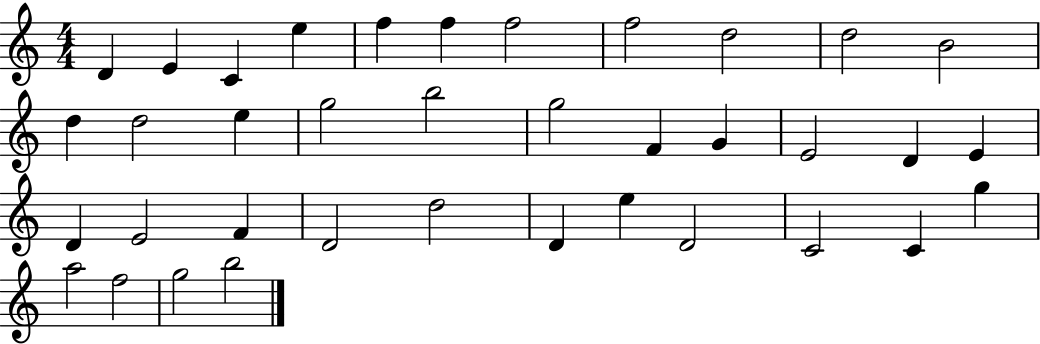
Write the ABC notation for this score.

X:1
T:
M:4/4
L:1/8
K:C
D2 E2 C2 e2 | f2 f2 f4 | f4 d4 | d4 B4 |
d2 d4 e2 | g4 b4 | g4 F2 G2 | E4 D2 E2 |
D2 E4 F2 | D4 d4 | D2 e2 D4 | C4 C2 g2 |
a4 f4 | g4 b4 |]